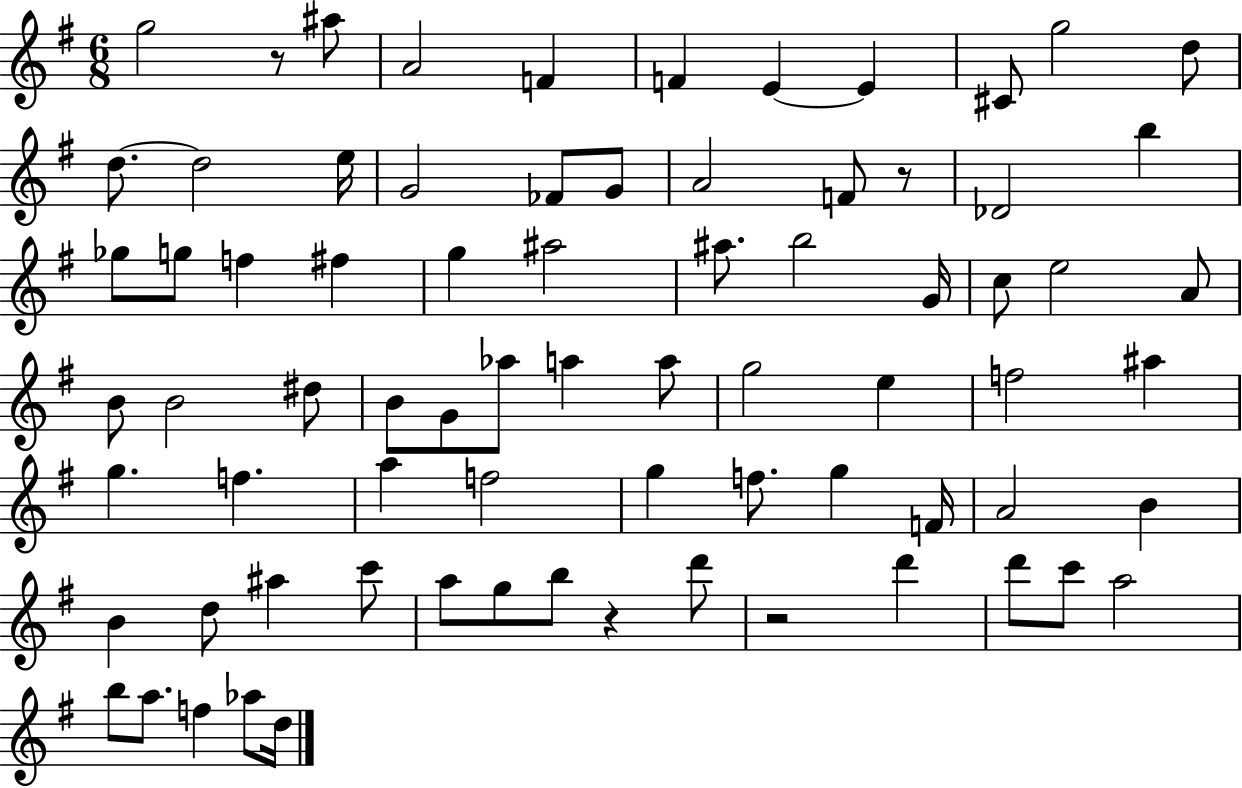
G5/h R/e A#5/e A4/h F4/q F4/q E4/q E4/q C#4/e G5/h D5/e D5/e. D5/h E5/s G4/h Fb4/e G4/e A4/h F4/e R/e Db4/h B5/q Gb5/e G5/e F5/q F#5/q G5/q A#5/h A#5/e. B5/h G4/s C5/e E5/h A4/e B4/e B4/h D#5/e B4/e G4/e Ab5/e A5/q A5/e G5/h E5/q F5/h A#5/q G5/q. F5/q. A5/q F5/h G5/q F5/e. G5/q F4/s A4/h B4/q B4/q D5/e A#5/q C6/e A5/e G5/e B5/e R/q D6/e R/h D6/q D6/e C6/e A5/h B5/e A5/e. F5/q Ab5/e D5/s